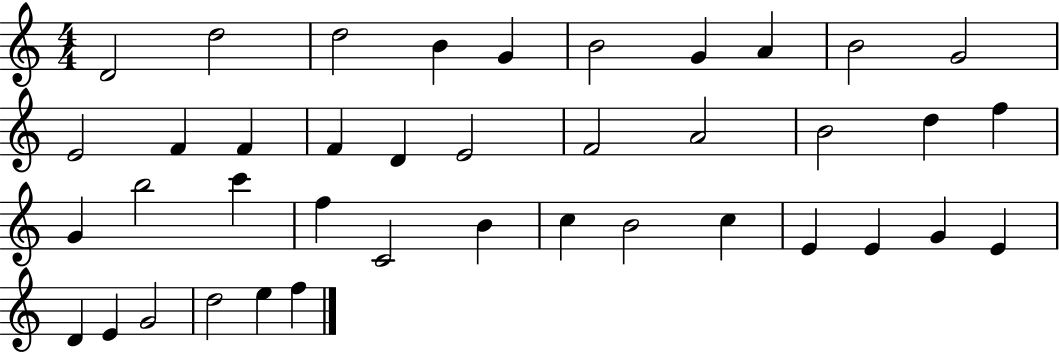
{
  \clef treble
  \numericTimeSignature
  \time 4/4
  \key c \major
  d'2 d''2 | d''2 b'4 g'4 | b'2 g'4 a'4 | b'2 g'2 | \break e'2 f'4 f'4 | f'4 d'4 e'2 | f'2 a'2 | b'2 d''4 f''4 | \break g'4 b''2 c'''4 | f''4 c'2 b'4 | c''4 b'2 c''4 | e'4 e'4 g'4 e'4 | \break d'4 e'4 g'2 | d''2 e''4 f''4 | \bar "|."
}